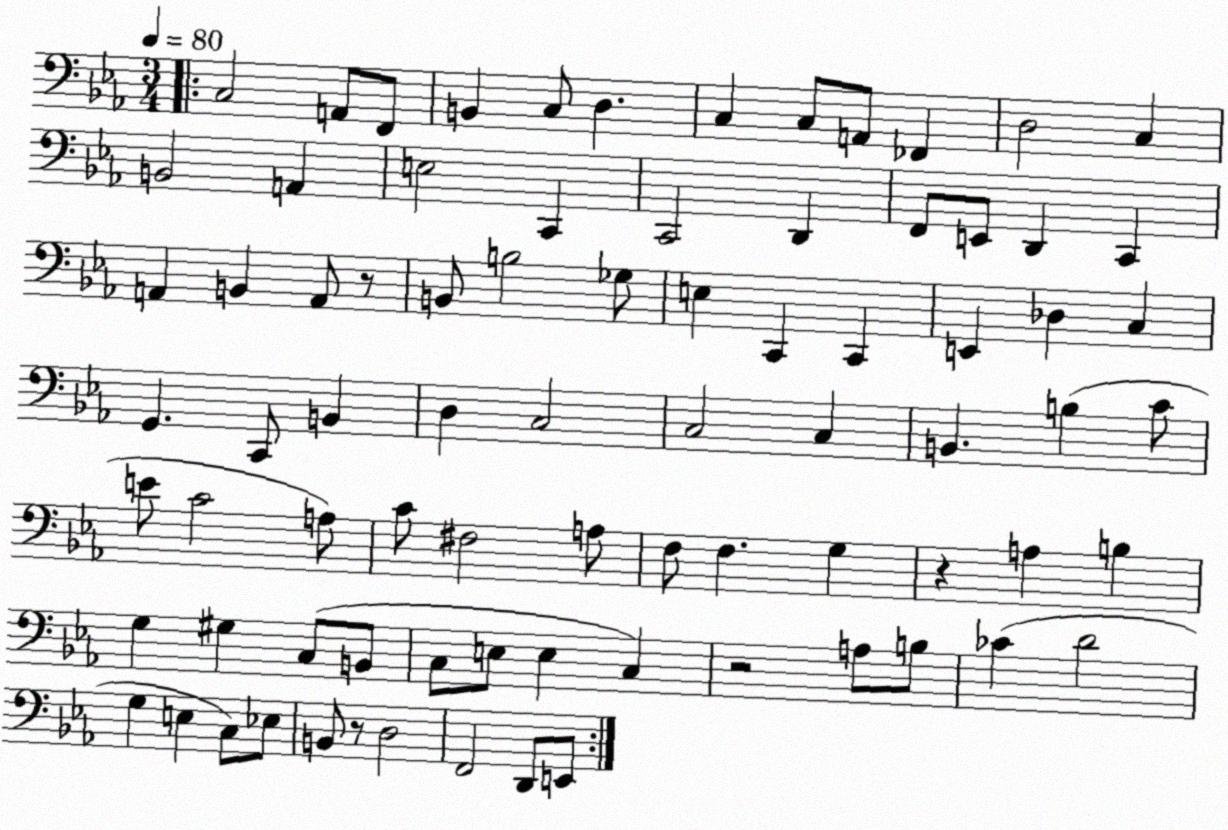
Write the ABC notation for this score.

X:1
T:
M:3/4
L:1/8
Q:1/4=80
K:Eb clef=bass
|: C,4 =A,, F,, | =B,,2 C, D,3 | C,2 C, =A,, _F,,2 | D,4 C,2 |
=B,,4 =A,,2 | =E,4 C,,2 | C,,4 D,,2 | F,, =E,, D,,2 C,,2 |
=A,,2 =B,,2 =A,, z | =B,, =B,4 _G, | =E,2 C,,2 C,,2 | =E,,2 _D,2 C,2 |
G,,3 C,, =B,,2 | D,2 C,4 | C,4 C,2 | =B,,3 (=B,2 C |
=E C4 =A,) | C ^F,4 =A, | F, F,3 G,2 | z2 =A,2 =B,2 |
G,2 ^G,2 (C, =B,, | C, =E, =E,2 C,2) | z4 =A, =B, | (_C2 D4 |
G,2 =E,2 C,) _E, | =B,, z D,4 | F,,4 D,, =E,, :|